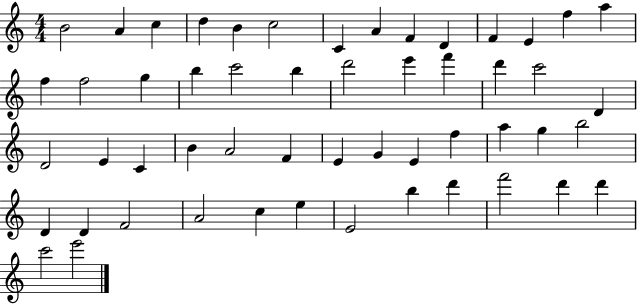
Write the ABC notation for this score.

X:1
T:
M:4/4
L:1/8
K:C
B4 A2 c2 | d2 B2 c4 | C2 A2 F2 D2 | F2 E2 f2 a2 |
f2 f4 g2 | b2 c'4 b2 | d'4 e'2 f'2 | d'2 c'4 D2 |
D4 E2 C2 | B2 A4 F2 | E2 G2 E2 f2 | a2 g2 b4 |
D2 D2 F4 | A4 c2 e2 | E4 b2 d'2 | f'4 d'2 d'2 |
c'4 e'4 |]